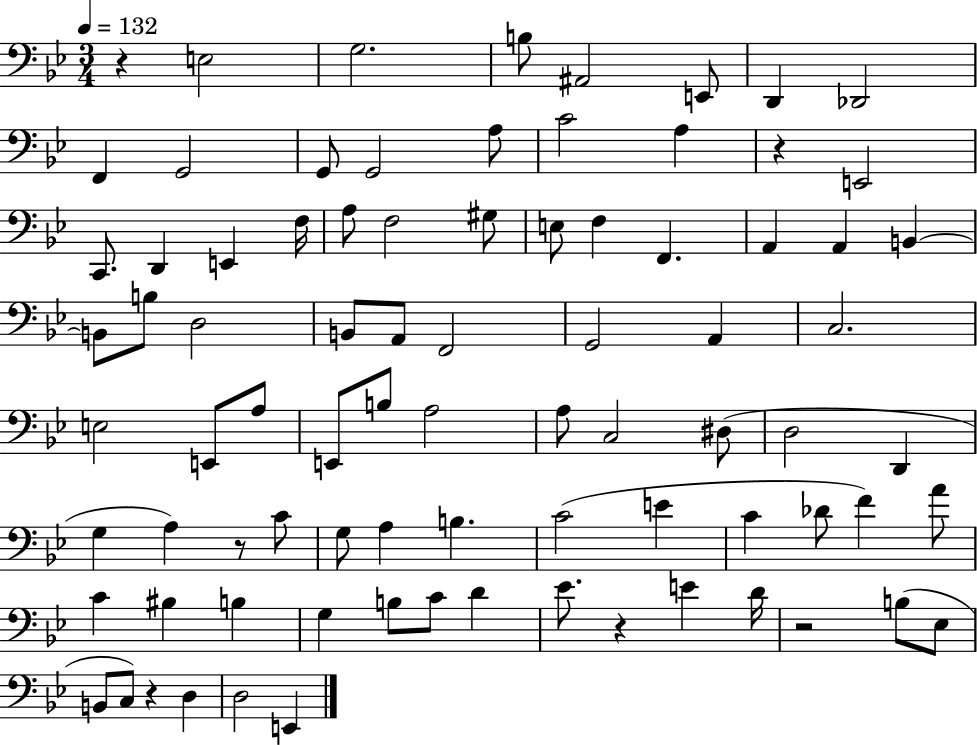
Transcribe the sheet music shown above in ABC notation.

X:1
T:
M:3/4
L:1/8
Q:1/4=132
K:Bb clef=bass
z2 =E,4 | G,6 | =B, ^A,,4 =E,, | D,,2 _D,,4 |
F,,2 G,,4 | G,, G,,4 A, | C4 A,2 | z2 =E,,4 |
C,,3/2 D,,2 =E,,2 F,/2 | A, F,4 ^G, | =E, F,2 F,,3 | A,,2 A,,2 =B,,2- |
=B,, =B, D,4 | =B,, A,, F,,4 | G,,4 A,,2 | C,6 |
=E,4 =E,, A, | =E,, =B, A,4 | A, C,4 (^D, | D,4 D,,2 |
G,2 A,2) z C | G, A,2 =B,3 | (C4 =E2 | C2 _D F2) A |
C2 ^B,2 =B,2 | G,2 =B, C D2 | E3/2 z2 =E2 D/2 | z4 (=B, E, |
=B,, C,) z2 D,2 | D,4 =E,,2 |]